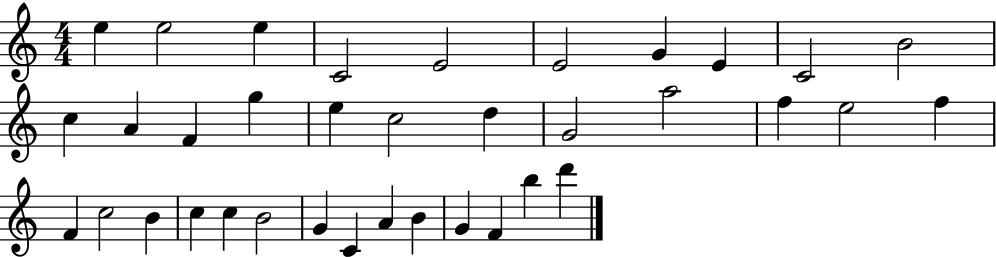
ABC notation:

X:1
T:
M:4/4
L:1/8
K:C
e2 e4 e2 | C4 E4 | E4 G2 E2 | C4 B4 |
c2 A2 F2 g2 | e2 c4 d2 | G4 a4 | f2 e4 f2 |
F2 c4 B2 | c2 c2 B4 | G2 C2 A2 B2 | G2 F2 b2 d'2 |]